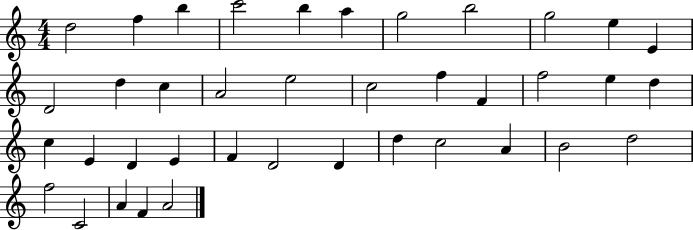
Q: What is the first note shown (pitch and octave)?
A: D5